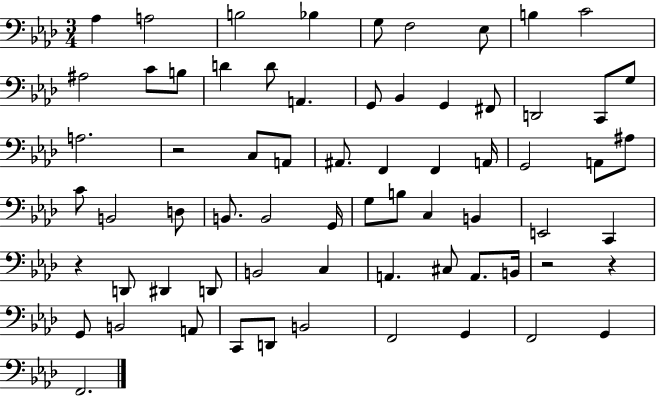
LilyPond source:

{
  \clef bass
  \numericTimeSignature
  \time 3/4
  \key aes \major
  aes4 a2 | b2 bes4 | g8 f2 ees8 | b4 c'2 | \break ais2 c'8 b8 | d'4 d'8 a,4. | g,8 bes,4 g,4 fis,8 | d,2 c,8 g8 | \break a2. | r2 c8 a,8 | ais,8. f,4 f,4 a,16 | g,2 a,8 ais8 | \break c'8 b,2 d8 | b,8. b,2 g,16 | g8 b8 c4 b,4 | e,2 c,4 | \break r4 d,8 dis,4 d,8 | b,2 c4 | a,4. cis8 a,8. b,16 | r2 r4 | \break g,8 b,2 a,8 | c,8 d,8 b,2 | f,2 g,4 | f,2 g,4 | \break f,2. | \bar "|."
}